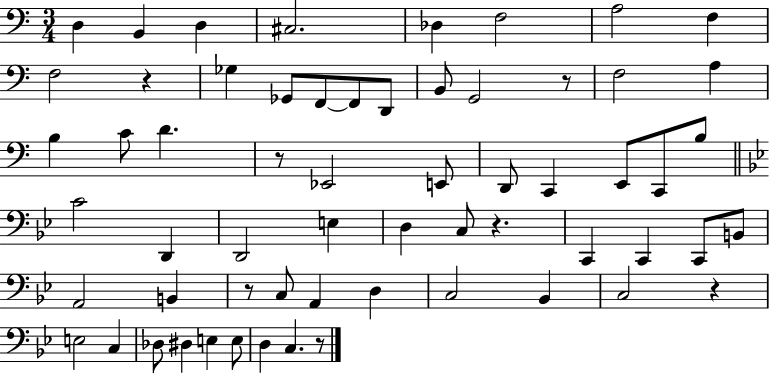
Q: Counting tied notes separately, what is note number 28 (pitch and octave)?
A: B3